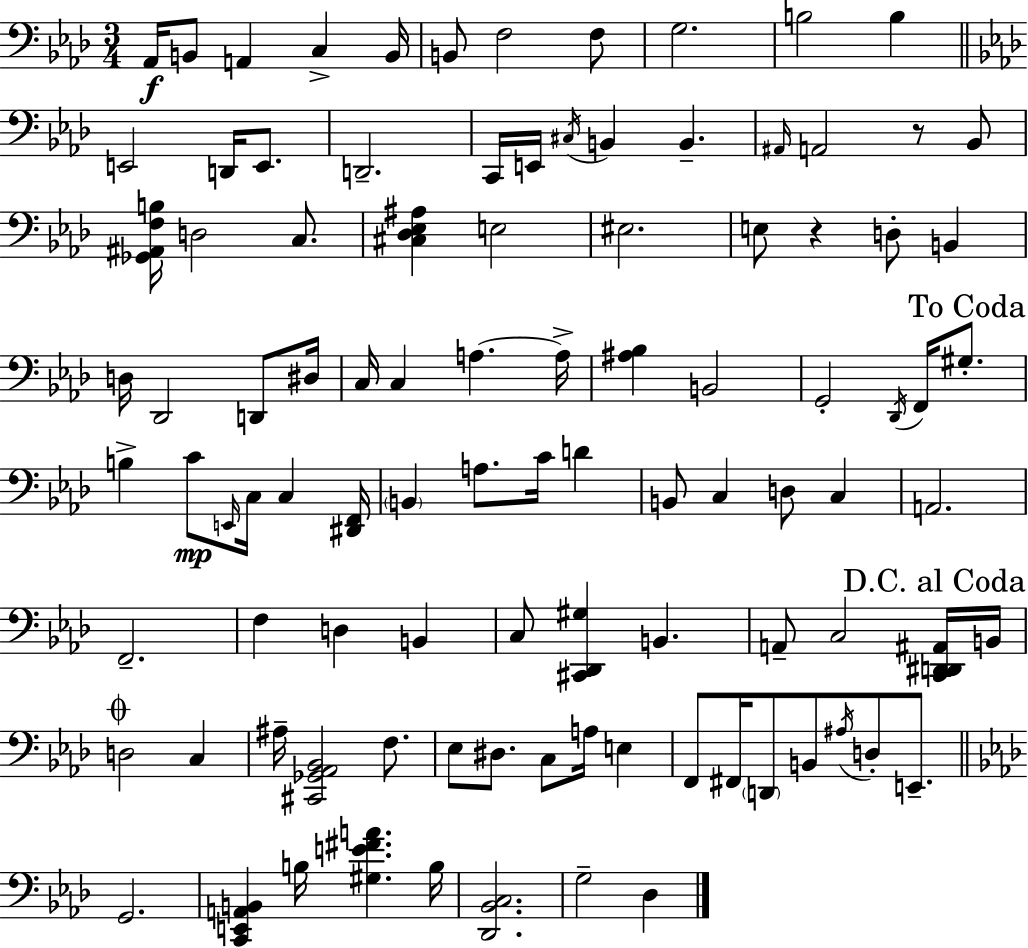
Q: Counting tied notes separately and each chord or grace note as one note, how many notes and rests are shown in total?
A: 99